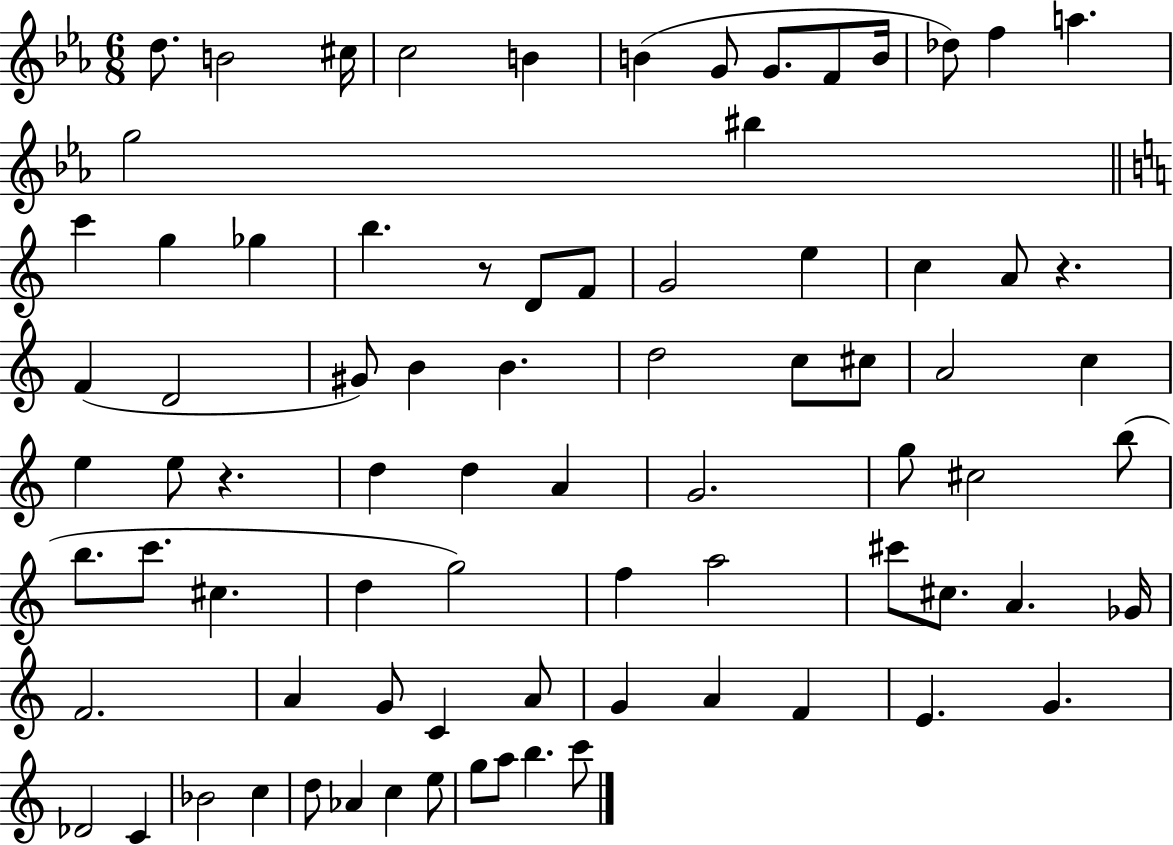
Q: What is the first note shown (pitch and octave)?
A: D5